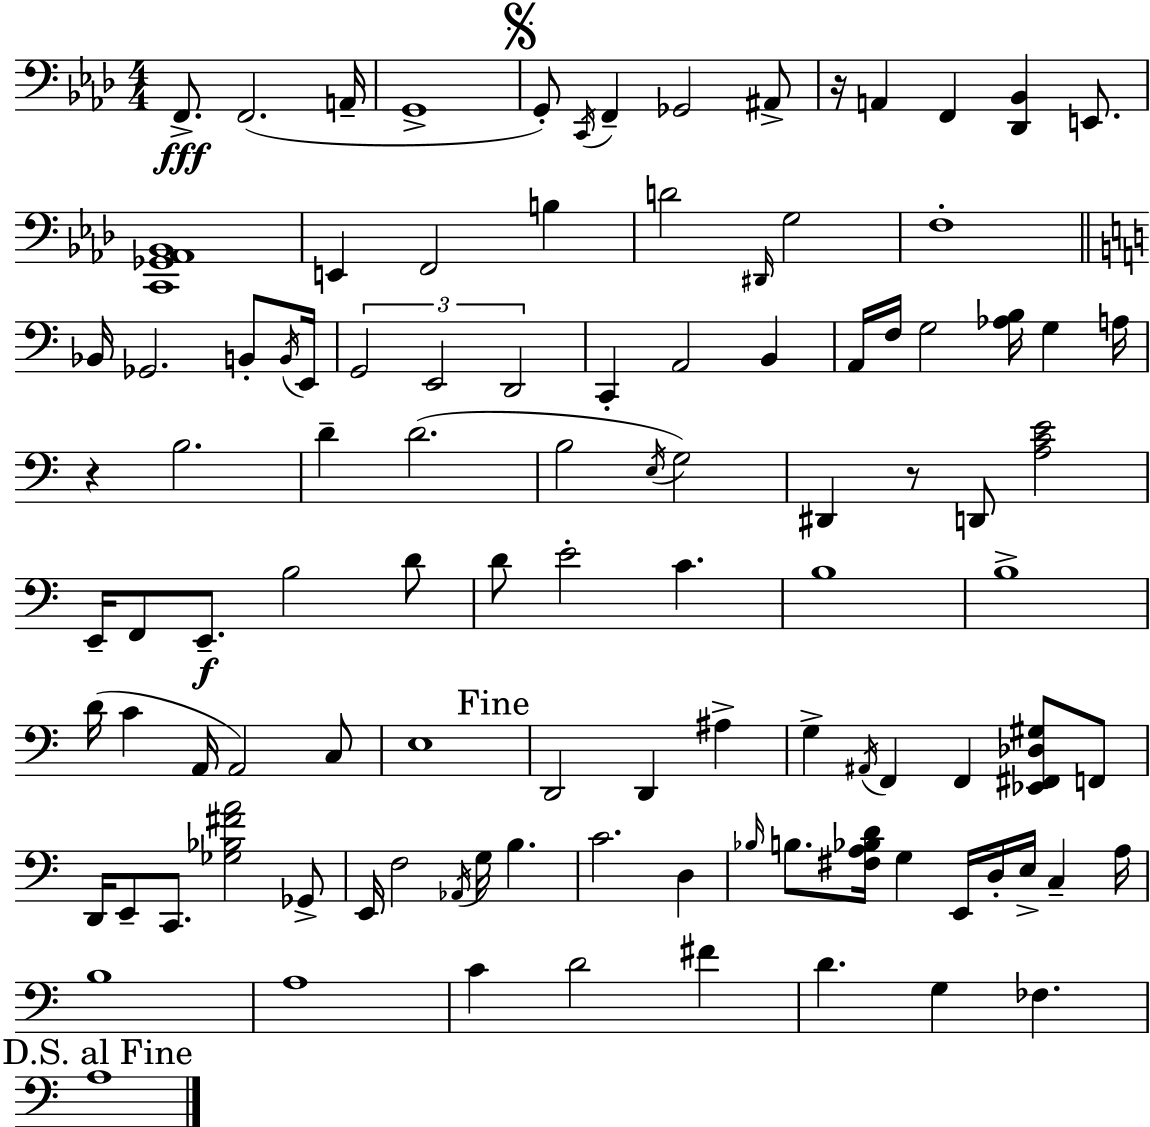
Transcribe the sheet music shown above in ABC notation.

X:1
T:
M:4/4
L:1/8
K:Ab clef=bass
!fff!!accent!F,,3/2 (F,,6 !tenuto!=A,,/2 | !accent!G,,8 !segno!| .G,,) {/C,,/2} !tenuto!F,,2 _G,,4 !accent!^A,, | z/2 =A,,2 F,,2 [D,,B,,]2 =E,,3/2 |
[C,,_G,,A,,B,,]8 | =E,,2 F,,4 =B,2 | =D4 {^D,,/2} G,4 | .F,8 ||
K:C clef=bass
_B,,/2 _G,,6 .=B,, {/=B,,/2} E,,/2 | (3G,,4 E,,4 D,,4 | .C,,2 A,,4 B,,2 | A,,/2 F,/2 G,4 [_A,B,]/2 G,2 =A,/2 |
z2 B,6 | !tenuto!D2 (D6 | B,4 {/E,/2} G,4) | ^D,,2 z =D,, [A,CE]4 |
!tenuto!E,,/2 F,, !f!!tenuto!E,,3/2 B,4 D | D .E4 C3 | B,8 | !accent!B,8 |
(D/2 C2 A,,/2 A,,4) C, | E,8 "^Fine"| D,,4 D,,2 !accent!^A,2 | !accent!G,2 {/^A,,/2} F,,2 F,,2 [_E,,^F,,_D,^G,] =F,, |
D,,/2 !tenuto!E,, C,,3/2 [_G,_B,^FA]4 !accent!_G,, | E,,/2 F,4 {/_A,,/2} G,/2 B,3 | C6 D,2 | {_B,/2} =B,3/2 [^F,A,_B,D]/2 G,2 E,,/2 .D,/2 !accent!E,/2 !tenuto!C,2 A,/2 |
B,8 | A,8 | C2 D4 ^F2 | D3 G,2 _F,3 |
A,8 "^D.S. al Fine"|]